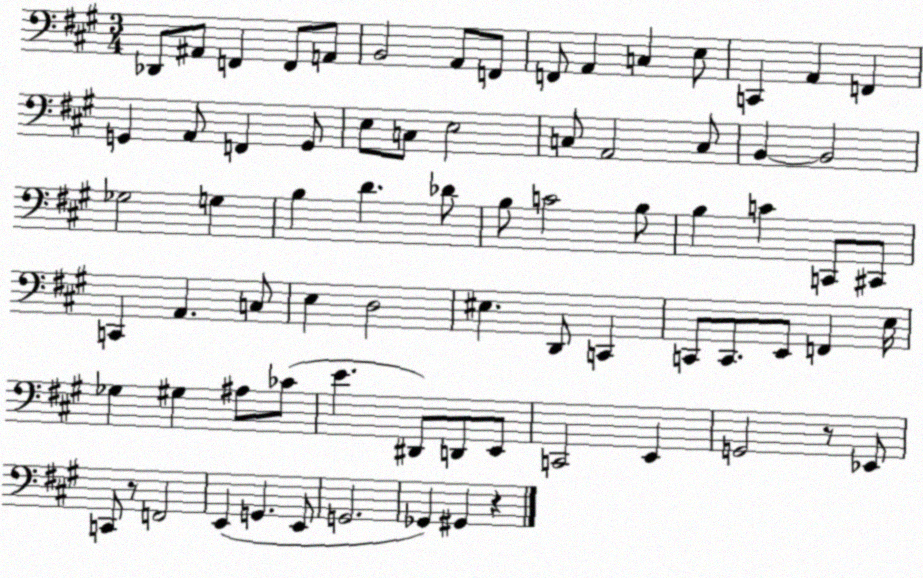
X:1
T:
M:3/4
L:1/8
K:A clef=bass
_D,, ^A,, =F,,2 =F,, =A,, | B,,4 A,, =F,, | =F,, A,,2 =C,2 E, | =C,,2 A,,2 =F,,2 |
=G,,2 A,, =F,,2 =G,, | E, =C, E,4 | =C, A,,4 =C, | B,,2- B,,4 |
_G,4 =G,2 | B,2 D3 _D | B, =C4 B, | B,2 =C2 =C,, ^C,, |
=C,,2 A,,3 =C, | E,2 D,4 | ^E,3 D,, =C,,2 | =C,, =C,,3/2 E,, =F,,2 E,/2 |
_G,2 ^G,2 ^A, (_C | E3 ^D,,) =D,, E,, | =C,,4 E,,2 | =G,,4 z _E,, |
=C,, z =F,,4 | (E,,2 =G,,3 E,, | =G,,6 | _G,,2) ^G,,2 z2 |]